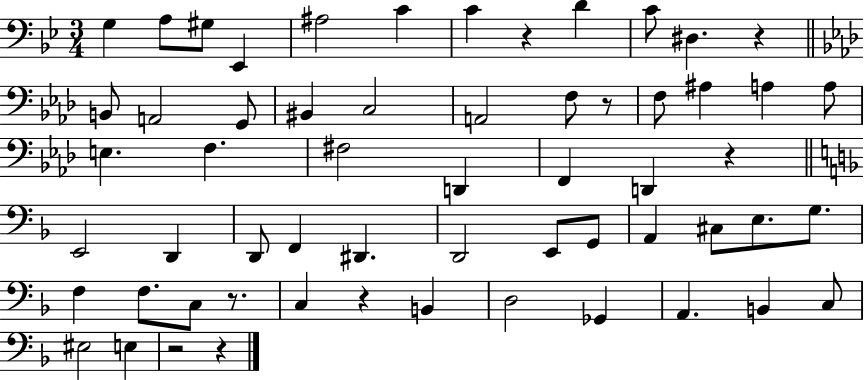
G3/q A3/e G#3/e Eb2/q A#3/h C4/q C4/q R/q D4/q C4/e D#3/q. R/q B2/e A2/h G2/e B#2/q C3/h A2/h F3/e R/e F3/e A#3/q A3/q A3/e E3/q. F3/q. F#3/h D2/q F2/q D2/q R/q E2/h D2/q D2/e F2/q D#2/q. D2/h E2/e G2/e A2/q C#3/e E3/e. G3/e. F3/q F3/e. C3/e R/e. C3/q R/q B2/q D3/h Gb2/q A2/q. B2/q C3/e E#3/h E3/q R/h R/q